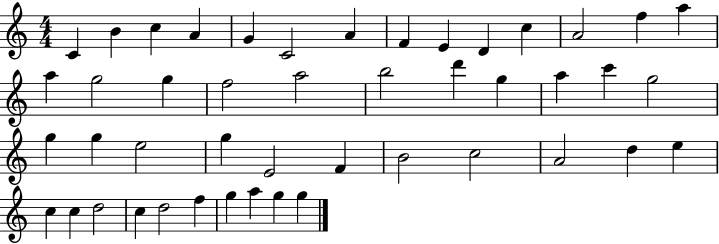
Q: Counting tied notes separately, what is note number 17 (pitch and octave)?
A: G5